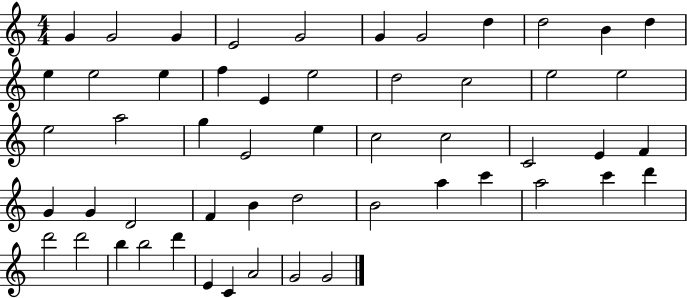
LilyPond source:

{
  \clef treble
  \numericTimeSignature
  \time 4/4
  \key c \major
  g'4 g'2 g'4 | e'2 g'2 | g'4 g'2 d''4 | d''2 b'4 d''4 | \break e''4 e''2 e''4 | f''4 e'4 e''2 | d''2 c''2 | e''2 e''2 | \break e''2 a''2 | g''4 e'2 e''4 | c''2 c''2 | c'2 e'4 f'4 | \break g'4 g'4 d'2 | f'4 b'4 d''2 | b'2 a''4 c'''4 | a''2 c'''4 d'''4 | \break d'''2 d'''2 | b''4 b''2 d'''4 | e'4 c'4 a'2 | g'2 g'2 | \break \bar "|."
}